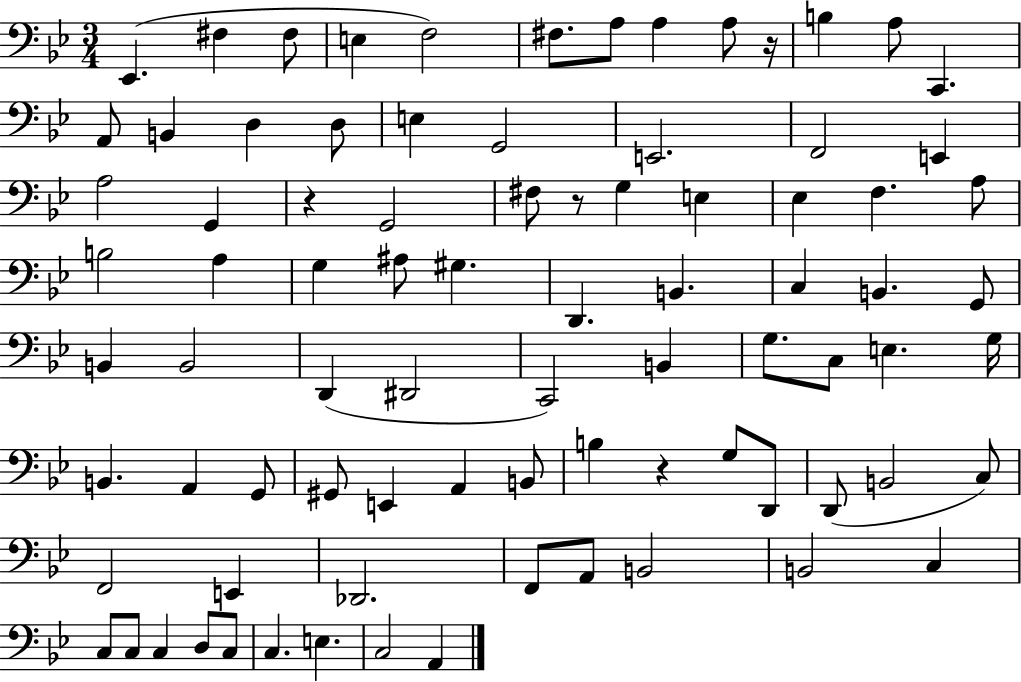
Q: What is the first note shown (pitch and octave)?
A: Eb2